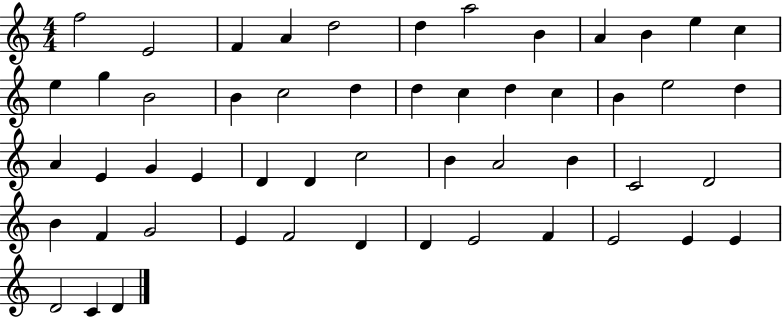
X:1
T:
M:4/4
L:1/8
K:C
f4 E4 | F2 A2 d4 | d2 a4 B2 | A2 B2 e2 c2 |
e2 g2 B4 | B2 c4 d2 | d2 c2 d2 c2 | B2 e4 d2 |
A2 E2 G2 E2 | D2 D2 c4 | B2 A4 B2 | C4 D4 |
B2 F2 G4 | E2 F4 D2 | D2 E4 F2 | E4 E2 E2 |
D4 C2 D2 |]